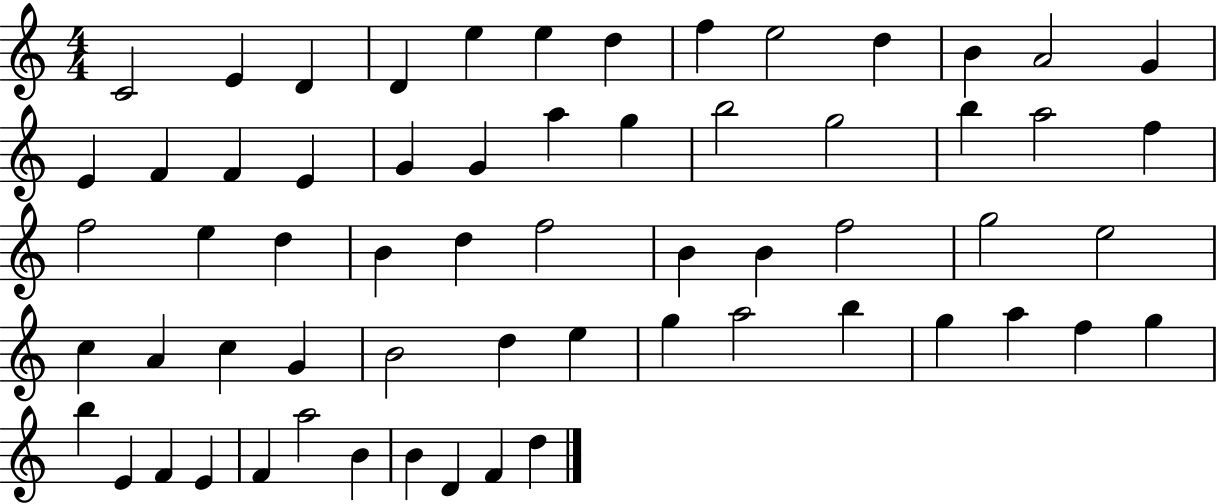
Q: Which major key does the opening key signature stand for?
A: C major